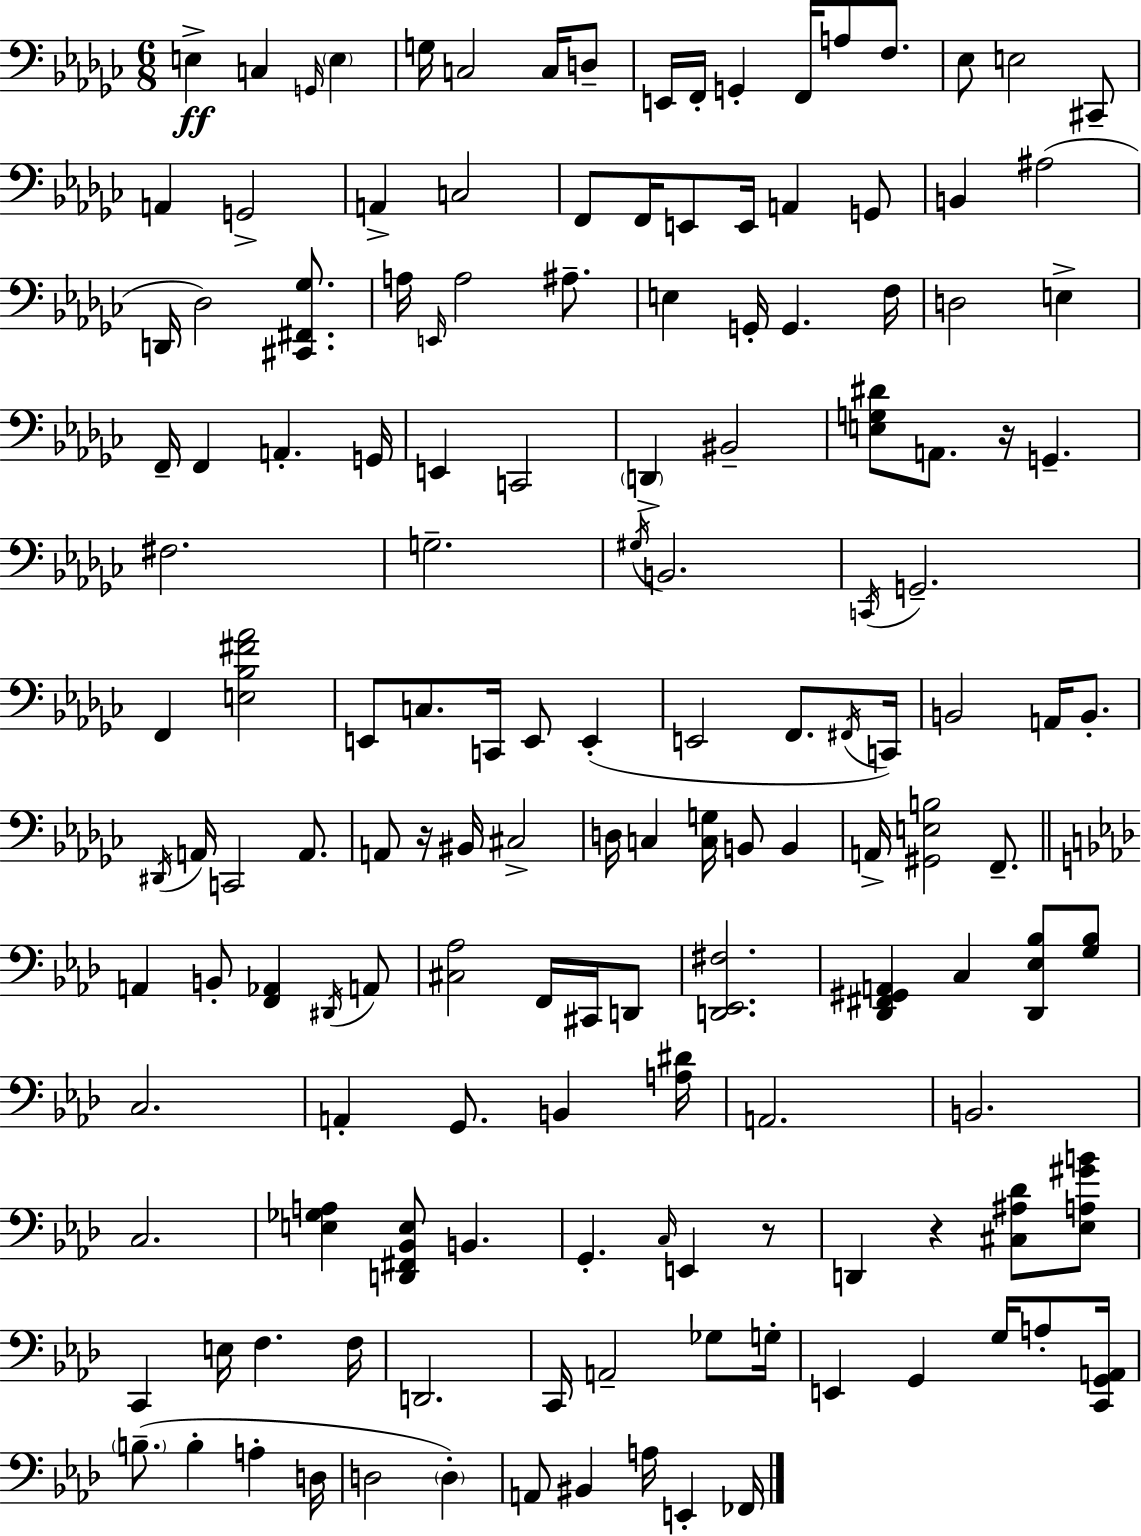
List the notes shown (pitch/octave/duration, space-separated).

E3/q C3/q {G2/s} E3/q G3/s C3/h C3/s D3/e E2/s F2/s G2/q F2/s A3/e F3/e. Eb3/e E3/h C#2/e A2/q G2/h A2/q C3/h F2/e F2/s E2/e E2/s A2/q G2/e B2/q A#3/h D2/s Db3/h [C#2,F#2,Gb3]/e. A3/s {E2/s} A3/h A#3/e. E3/q G2/s G2/q. F3/s D3/h E3/q F2/s F2/q A2/q. G2/s E2/q C2/h D2/q B#2/h [E3,G3,D#4]/e A2/e. R/s G2/q. F#3/h. G3/h. {G#3/s} B2/h. {C2/s} G2/h. F2/q [E3,Bb3,F#4,Ab4]/h E2/e C3/e. C2/s E2/e E2/q E2/h F2/e. {F#2/s} C2/s B2/h A2/s B2/e. {D#2/s} A2/s C2/h A2/e. A2/e R/s B#2/s C#3/h D3/s C3/q [C3,G3]/s B2/e B2/q A2/s [G#2,E3,B3]/h F2/e. A2/q B2/e [F2,Ab2]/q {D#2/s} A2/e [C#3,Ab3]/h F2/s C#2/s D2/e [D2,Eb2,F#3]/h. [Db2,F#2,G#2,A2]/q C3/q [Db2,Eb3,Bb3]/e [G3,Bb3]/e C3/h. A2/q G2/e. B2/q [A3,D#4]/s A2/h. B2/h. C3/h. [E3,Gb3,A3]/q [D2,F#2,Bb2,E3]/e B2/q. G2/q. {C3/s} E2/q R/e D2/q R/q [C#3,A#3,Db4]/e [Eb3,A3,G#4,B4]/e C2/q E3/s F3/q. F3/s D2/h. C2/s A2/h Gb3/e G3/s E2/q G2/q G3/s A3/e [C2,G2,A2]/s B3/e. B3/q A3/q D3/s D3/h D3/q A2/e B#2/q A3/s E2/q Fb2/s